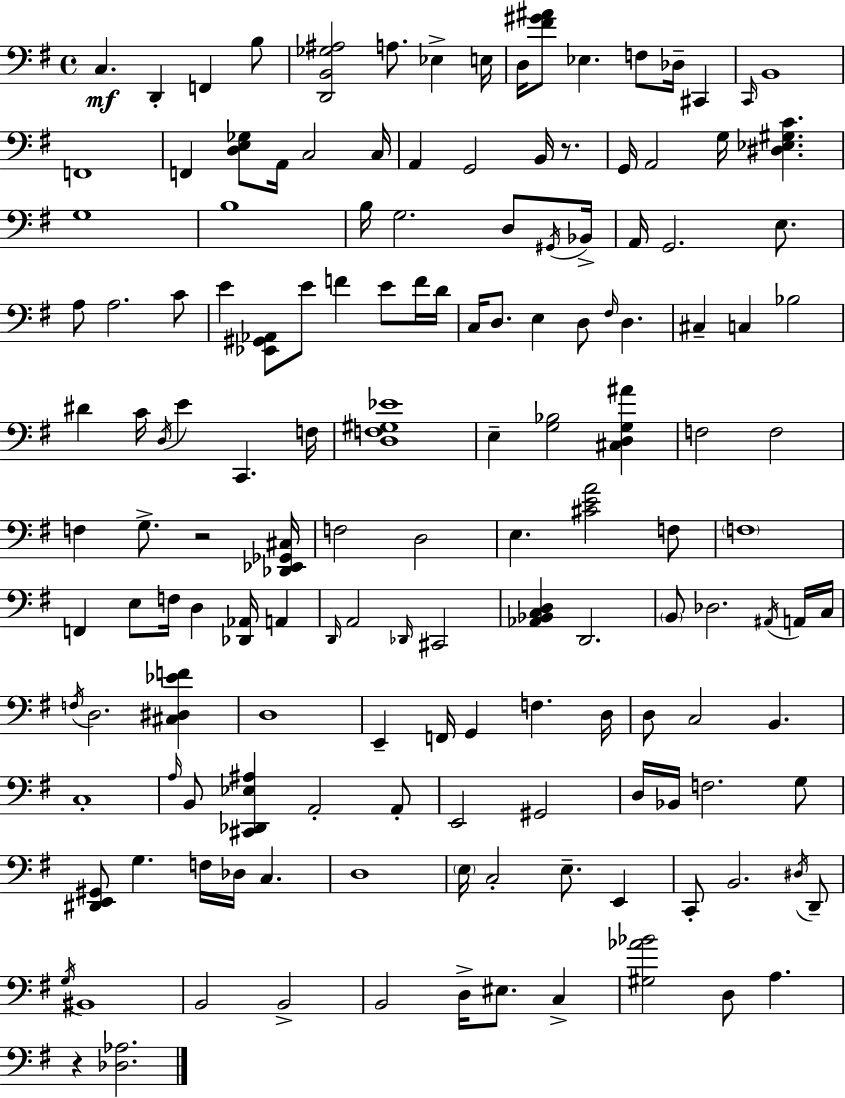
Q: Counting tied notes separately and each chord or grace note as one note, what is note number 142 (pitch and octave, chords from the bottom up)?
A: C3